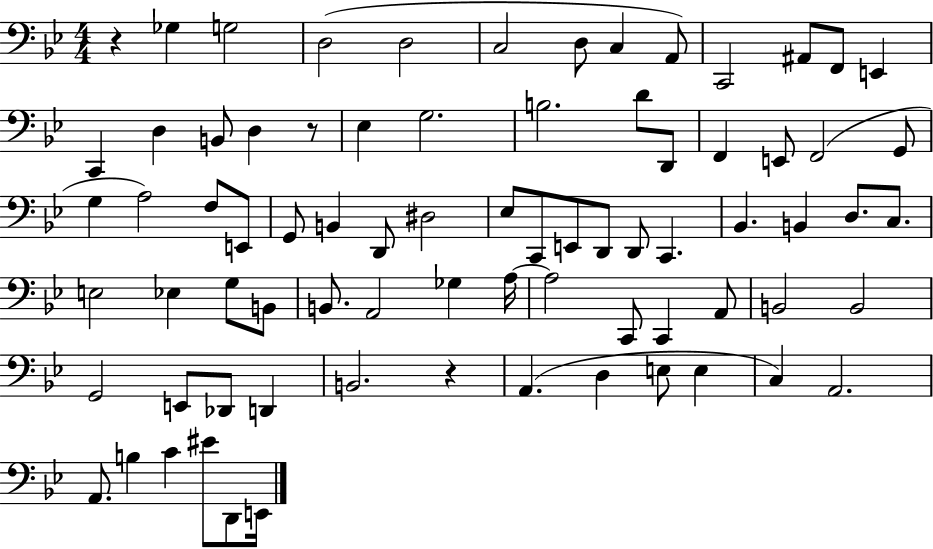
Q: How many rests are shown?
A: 3